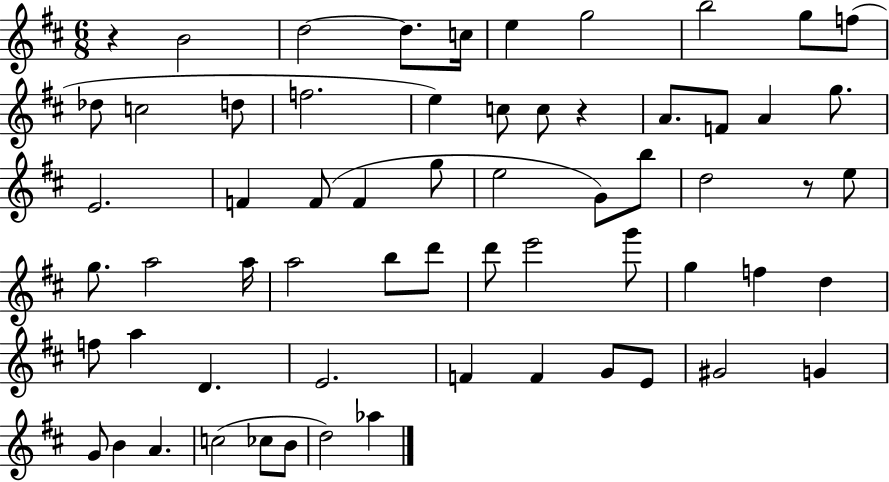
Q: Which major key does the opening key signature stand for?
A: D major